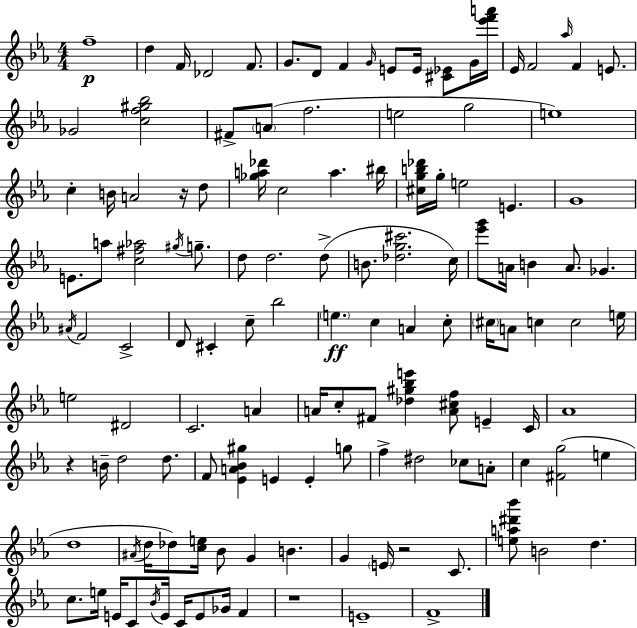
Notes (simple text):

F5/w D5/q F4/s Db4/h F4/e. G4/e. D4/e F4/q {G4/s} E4/e E4/s [C#4,Eb4]/e G4/s [Eb6,F6,A6]/s Eb4/s F4/h {Ab5/s} F4/q E4/e. Gb4/h [C5,F5,G#5,Bb5]/h F#4/e A4/e F5/h. E5/h G5/h E5/w C5/q B4/s A4/h R/s D5/e [Gb5,A5,Db6]/s C5/h A5/q. B#5/s [C#5,G5,B5,Db6]/s G5/s E5/h E4/q. G4/w E4/e. A5/e [C5,F#5,Ab5]/h {G#5/s} G5/e. D5/e D5/h. D5/e B4/e. [Db5,G5,C#6]/h. C5/s [Eb6,G6]/e A4/s B4/q A4/e. Gb4/q. {A#4/s} F4/h C4/h D4/e C#4/q C5/e Bb5/h E5/q. C5/q A4/q C5/e C#5/s A4/e C5/q C5/h E5/s E5/h D#4/h C4/h. A4/q A4/s C5/e F#4/e [Db5,G#5,Bb5,E6]/q [A4,C#5,F5]/e E4/q C4/s Ab4/w R/q B4/s D5/h D5/e. F4/e [Eb4,A4,Bb4,G#5]/q E4/q E4/q G5/e F5/q D#5/h Cb5/e A4/e C5/q [F#4,G5]/h E5/q D5/w {A#4/s} D5/s Db5/e [C5,E5]/s Bb4/e G4/q B4/q. G4/q E4/s R/h C4/e. [E5,A5,D#6,Bb6]/e B4/h D5/q. C5/e. E5/s E4/s C4/e {Bb4/s} E4/s C4/s E4/e Gb4/s F4/q R/w E4/w F4/w